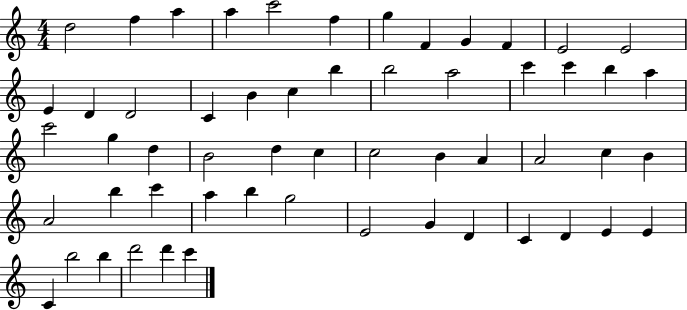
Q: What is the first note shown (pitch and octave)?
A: D5